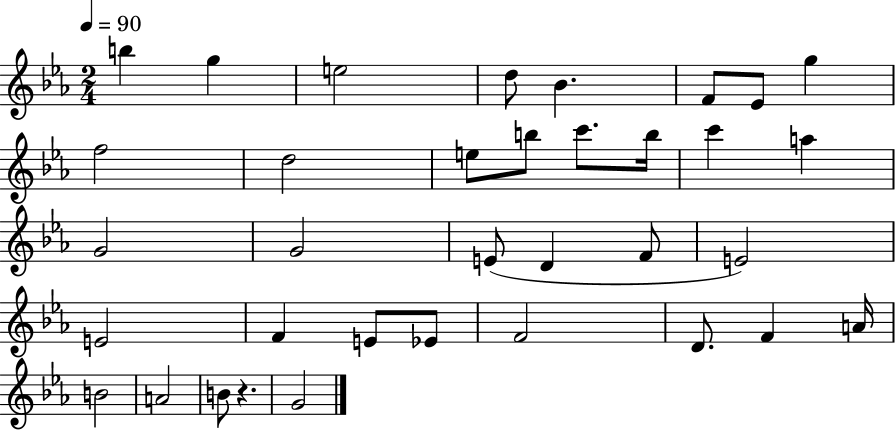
B5/q G5/q E5/h D5/e Bb4/q. F4/e Eb4/e G5/q F5/h D5/h E5/e B5/e C6/e. B5/s C6/q A5/q G4/h G4/h E4/e D4/q F4/e E4/h E4/h F4/q E4/e Eb4/e F4/h D4/e. F4/q A4/s B4/h A4/h B4/e R/q. G4/h